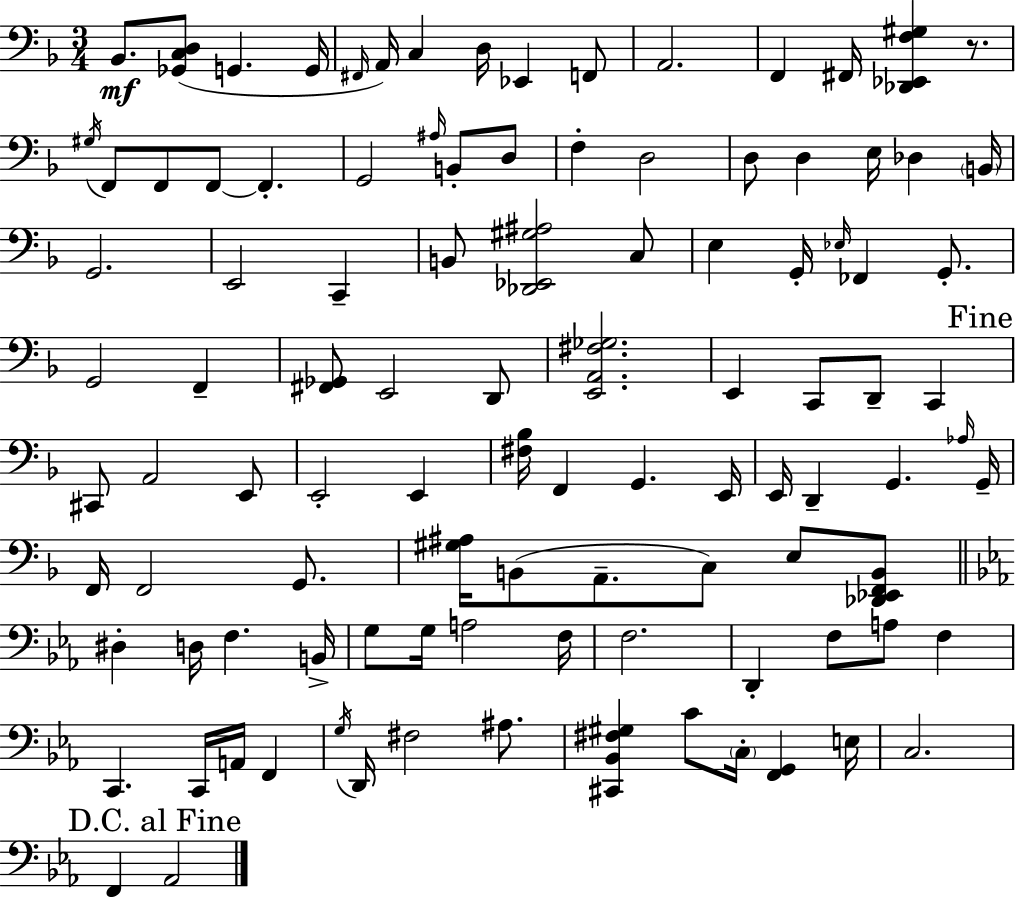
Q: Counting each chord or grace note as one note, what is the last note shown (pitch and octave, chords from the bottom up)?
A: Ab2